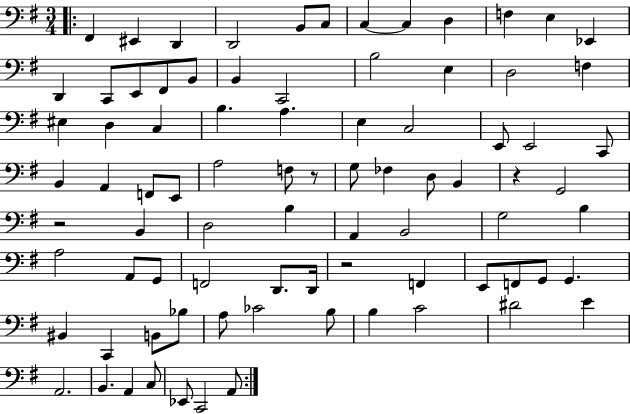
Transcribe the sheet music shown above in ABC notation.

X:1
T:
M:3/4
L:1/8
K:G clef=bass
|: F,,2 ^E,,2 D,,2 | D,,4 B,, C, | C,2- C,2 D,2 | =F,2 E,2 _E,,2 |
D,,2 C,, E,, F,, B,, | B,,2 C,,4 | B,4 E,2 | D,4 =F,2 |
^E,2 D,2 C,2 | B,3 A,3 | E,2 C,4 | E,, E,,4 C,, |
B,,2 A,,2 =F,, E,, | A,4 =F, z | G, _F,2 D, B,,2 | z2 G,,4 |
z4 B,,2 | D,4 B,2 | A,,2 B,,4 | G,4 B,2 |
A,4 A,, G,, | =F,,4 D,,3/2 D,,/2 | z4 =F,,2 | E,, =F,, G,, G,,3 |
^B,,2 C,,2 =B,, _B, | A, _C4 B, | B,2 C4 | ^D4 E2 |
A,,6 | B,,3 A,,2 C, | _E,, C,,4 A,, :|